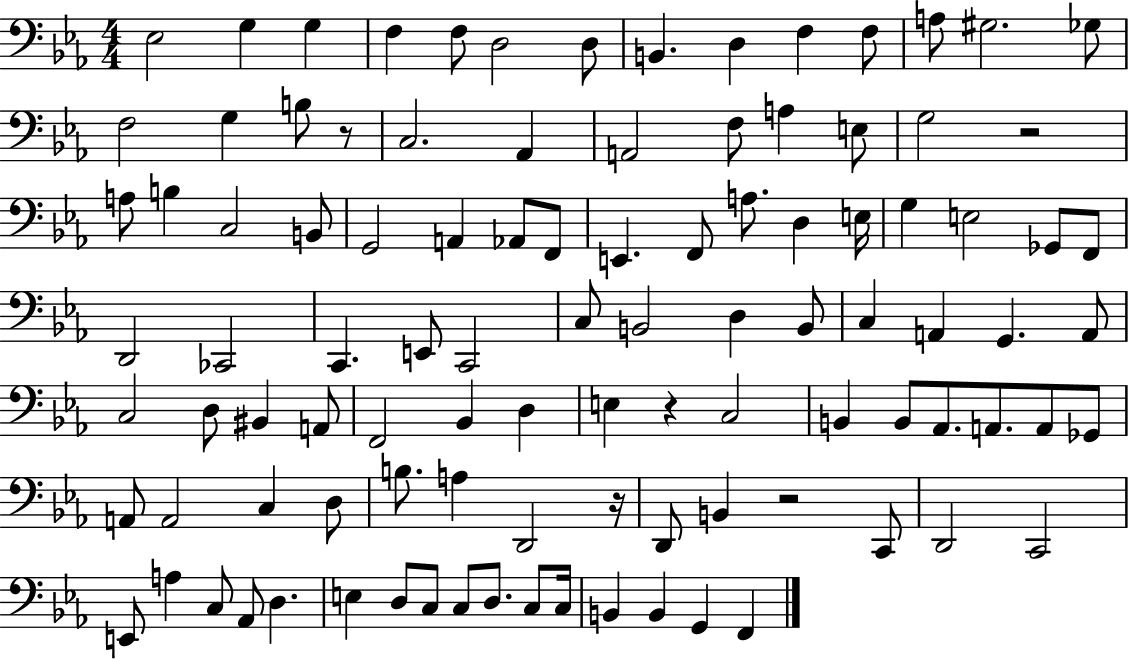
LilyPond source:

{
  \clef bass
  \numericTimeSignature
  \time 4/4
  \key ees \major
  ees2 g4 g4 | f4 f8 d2 d8 | b,4. d4 f4 f8 | a8 gis2. ges8 | \break f2 g4 b8 r8 | c2. aes,4 | a,2 f8 a4 e8 | g2 r2 | \break a8 b4 c2 b,8 | g,2 a,4 aes,8 f,8 | e,4. f,8 a8. d4 e16 | g4 e2 ges,8 f,8 | \break d,2 ces,2 | c,4. e,8 c,2 | c8 b,2 d4 b,8 | c4 a,4 g,4. a,8 | \break c2 d8 bis,4 a,8 | f,2 bes,4 d4 | e4 r4 c2 | b,4 b,8 aes,8. a,8. a,8 ges,8 | \break a,8 a,2 c4 d8 | b8. a4 d,2 r16 | d,8 b,4 r2 c,8 | d,2 c,2 | \break e,8 a4 c8 aes,8 d4. | e4 d8 c8 c8 d8. c8 c16 | b,4 b,4 g,4 f,4 | \bar "|."
}